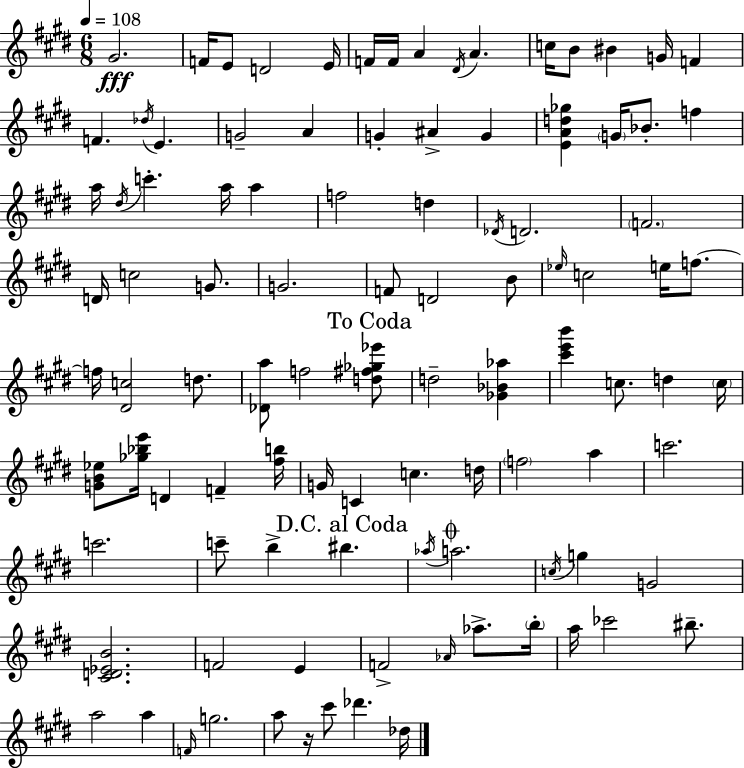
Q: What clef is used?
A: treble